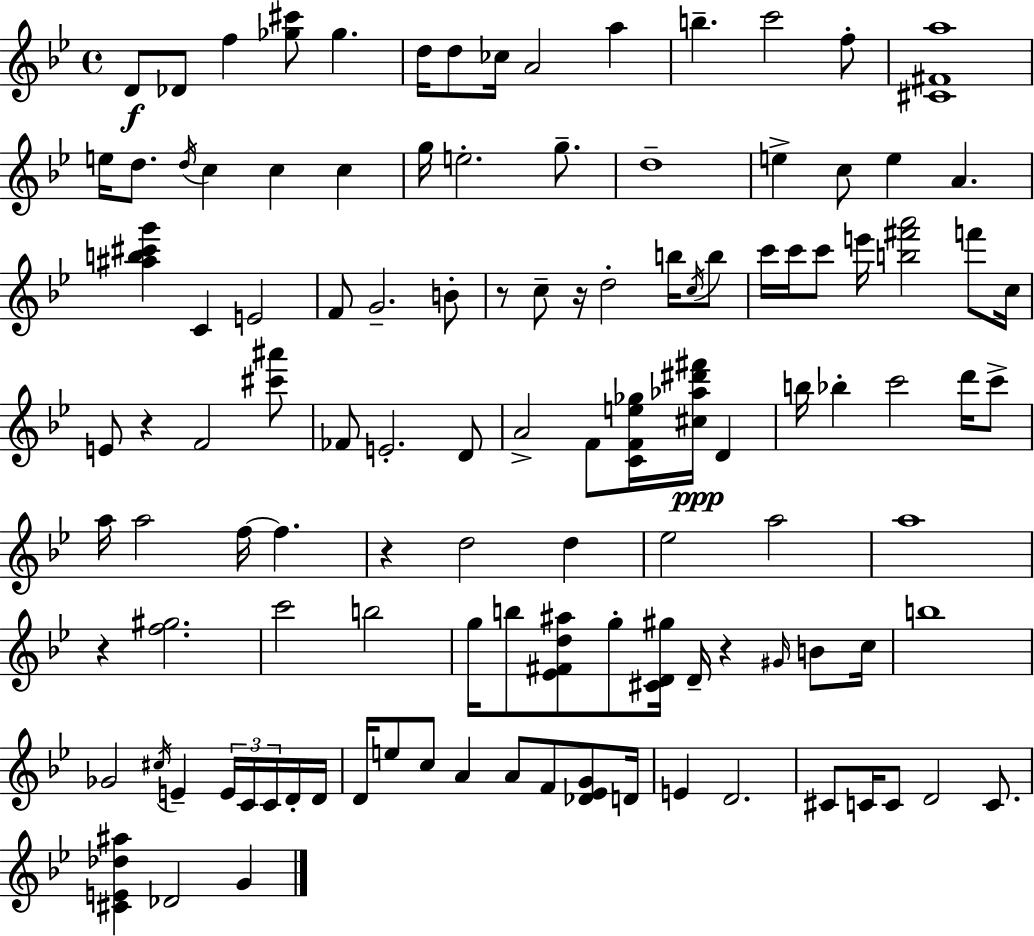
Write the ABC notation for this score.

X:1
T:
M:C
L:1/8
K:Bb
!f!D _D f2 [_g^c'] _g3 | d/2 d _c/2 A4 a2 | !tenuto!=b3 c'4 .f | [^C^Fa]8 |
=e/2 d3/2 {/d/2} c2 c2 c2 | g/2 .=e6 !tenuto!g3/2 | !tenuto!d8 | !accent!=e2 c =e2 A3 |
[^a=b^c'g']2 =C2 =E4 | F !tenuto!G6 .=B | z !tenuto!c z/2 .d4 =b/2 {/c/2} =b | c'/2 c'/2 c' =e'/2 [=b^f'a']4 =f' c/2 |
=E z2 F4 [^c'^a'] | _F .=E6 D | !accent!A4 F [CF=e_g]/2 !ppp![^c_a^d'^f']/2 =D2 | =b/2 ._b2 c'4 d'/2 !accent!c' |
a/2 a4 f/2- f3 | z2 d4 d2 | e4 a4 | a8 |
z2 [f^g]6 | c'4 =b4 | g/2 =b [E^Fd^a] .g [^CD^g]/2 !tenuto!D/2 z2 {^G/2} =B =c/2 | =b8 |
_G4 {/^c/2} !tenuto!=E2 (3=E/2 =C/2 =C/2 .D/2 D/2 | D/2 =e c A2 A F [_D_EG] =D/2 | =E2 D6 | ^C =C/2 =C D4 =C3/2 |
[^C=E_d^a]2 _D4 G2 |]